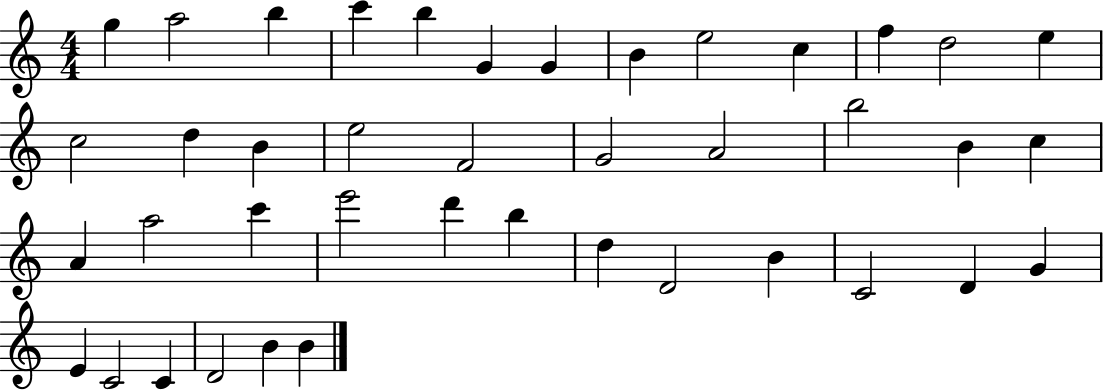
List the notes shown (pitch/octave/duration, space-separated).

G5/q A5/h B5/q C6/q B5/q G4/q G4/q B4/q E5/h C5/q F5/q D5/h E5/q C5/h D5/q B4/q E5/h F4/h G4/h A4/h B5/h B4/q C5/q A4/q A5/h C6/q E6/h D6/q B5/q D5/q D4/h B4/q C4/h D4/q G4/q E4/q C4/h C4/q D4/h B4/q B4/q